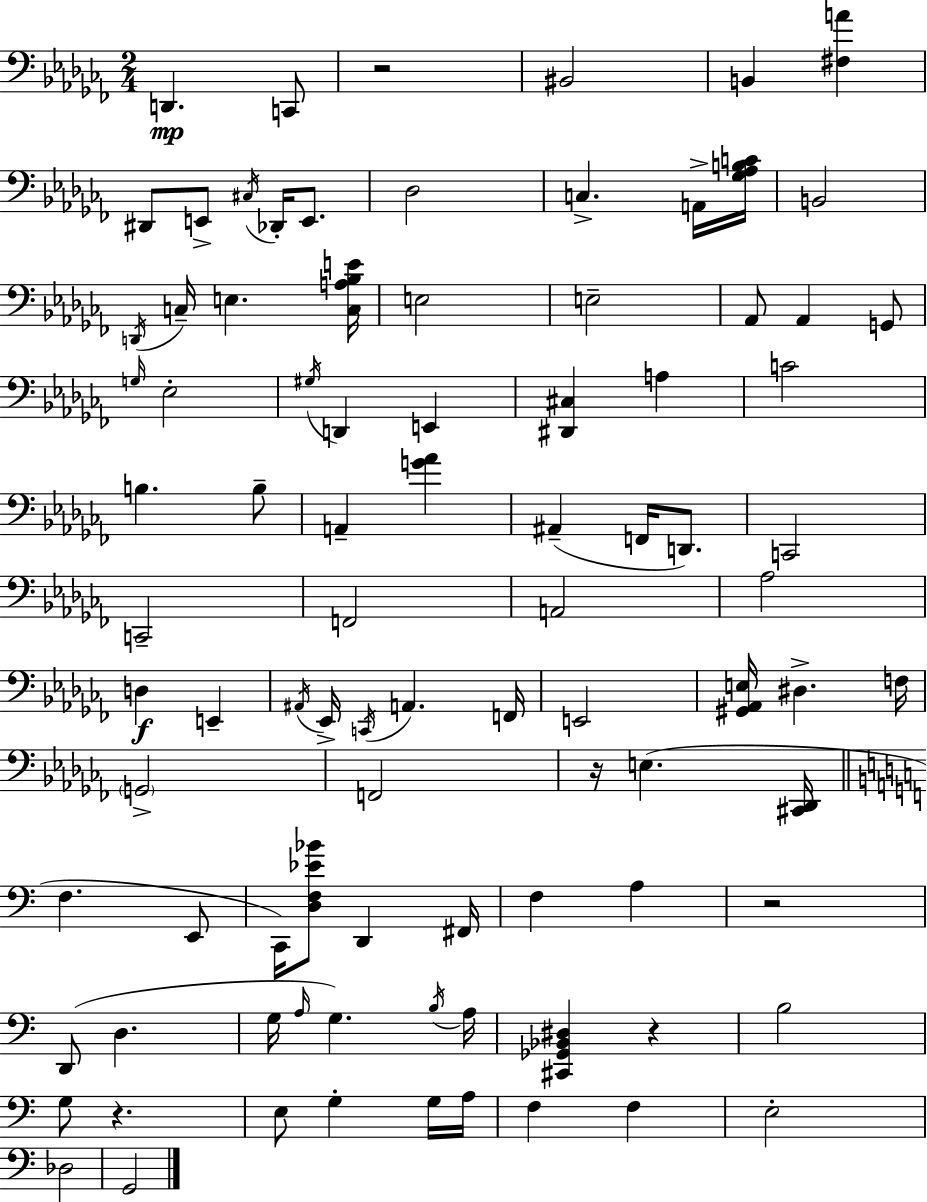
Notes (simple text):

D2/q. C2/e R/h B#2/h B2/q [F#3,A4]/q D#2/e E2/e {C#3/s} Db2/s E2/e. Db3/h C3/q. A2/s [Gb3,Ab3,B3,C4]/s B2/h {D2/s} C3/s E3/q. [C3,A3,Bb3,E4]/s E3/h E3/h Ab2/e Ab2/q G2/e {G3/s} Eb3/h {G#3/s} D2/q E2/q [D#2,C#3]/q A3/q C4/h B3/q. B3/e A2/q [G4,Ab4]/q A#2/q F2/s D2/e. C2/h C2/h F2/h A2/h Ab3/h D3/q E2/q {A#2/s} Eb2/s {C2/s} A2/q. F2/s E2/h [G#2,Ab2,E3]/s D#3/q. F3/s G2/h F2/h R/s E3/q. [C#2,Db2]/s F3/q. E2/e C2/s [D3,F3,Eb4,Bb4]/e D2/q F#2/s F3/q A3/q R/h D2/e D3/q. G3/s {A3/s} G3/q. {B3/s} A3/s [C#2,Gb2,Bb2,D#3]/q R/q B3/h G3/e R/q. E3/e G3/q G3/s A3/s F3/q F3/q E3/h Db3/h G2/h